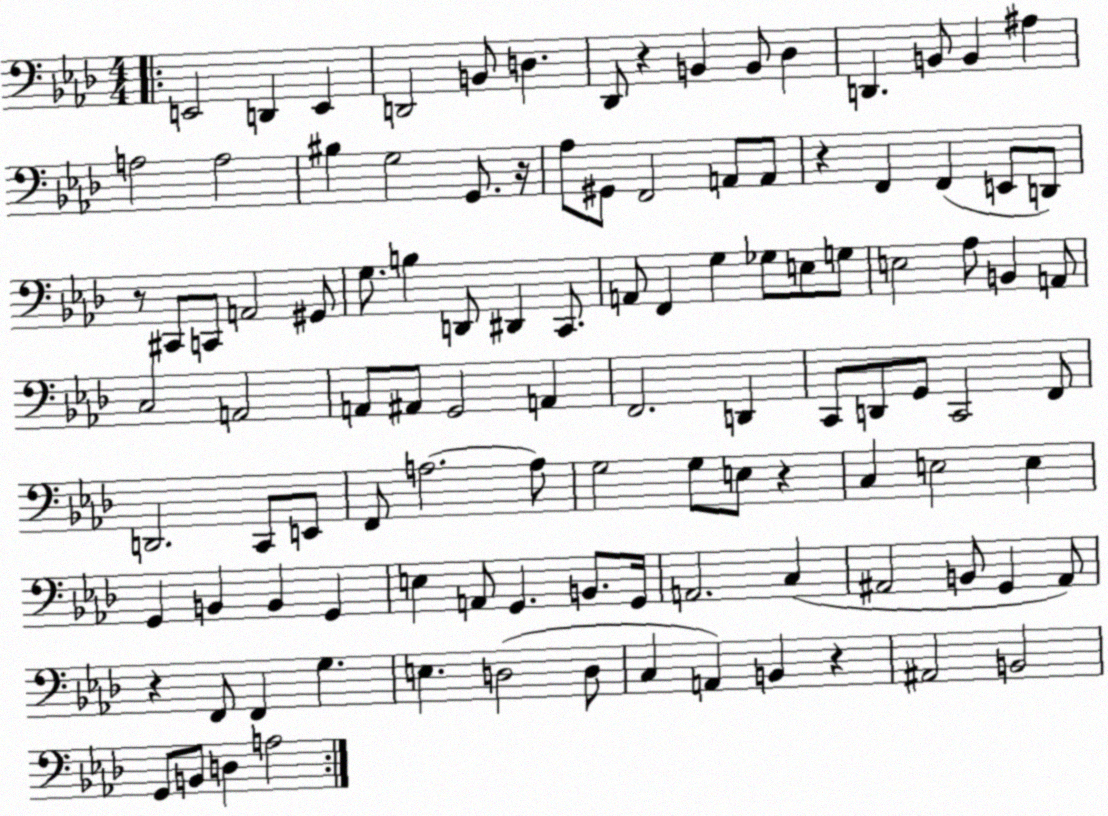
X:1
T:
M:4/4
L:1/8
K:Ab clef=bass
|: =E,,4 =D,,2 =E,,2 | =D,,4 =B,, =D,3 | D,, z2 =B,,2 =B,, D,2 | =D,,3 =B,, =B,,2 ^A,2 |
=A,4 =A,4 | ^B,2 G,4 G,,3/2 z/2 | A, ^G,, F,,4 =A,, =A,, | z2 F,,2 (F,,2 =E,, =D,,) |
z ^C,, =C,, =A,,4 ^G,, | G,3/2 =B,2 =D,, ^D,,2 C,,3/2 | =A,, F,,2 G,2 _G, =E, =G, | =E,4 A, =B,,2 =A,, |
C,4 =A,,4 | =A,, ^A,, G,,4 =A,,2 | F,,6 =D,,2 | C,, =D,, G,, C,,4 F,, |
=D,,6 C,, =E,, | F,, =A,6- =A, | G,4 G, =E, z2 | C,2 =E,4 =E,2 |
G,,2 =B,,2 =B,,2 G,,2 | =E,2 =A,, G,,3 =B,,3/2 G,,/2 | =A,,6 (C,2 | ^A,,4 =B,, G,,2 ^A,,) |
z2 F,, F,,2 G,3 | =E,3 (=D,4 =D, | C,2 =A,,2) =B,,2 z2 | ^A,,4 =B,,4 |
G,, =B,, =D,2 =A,4 :|